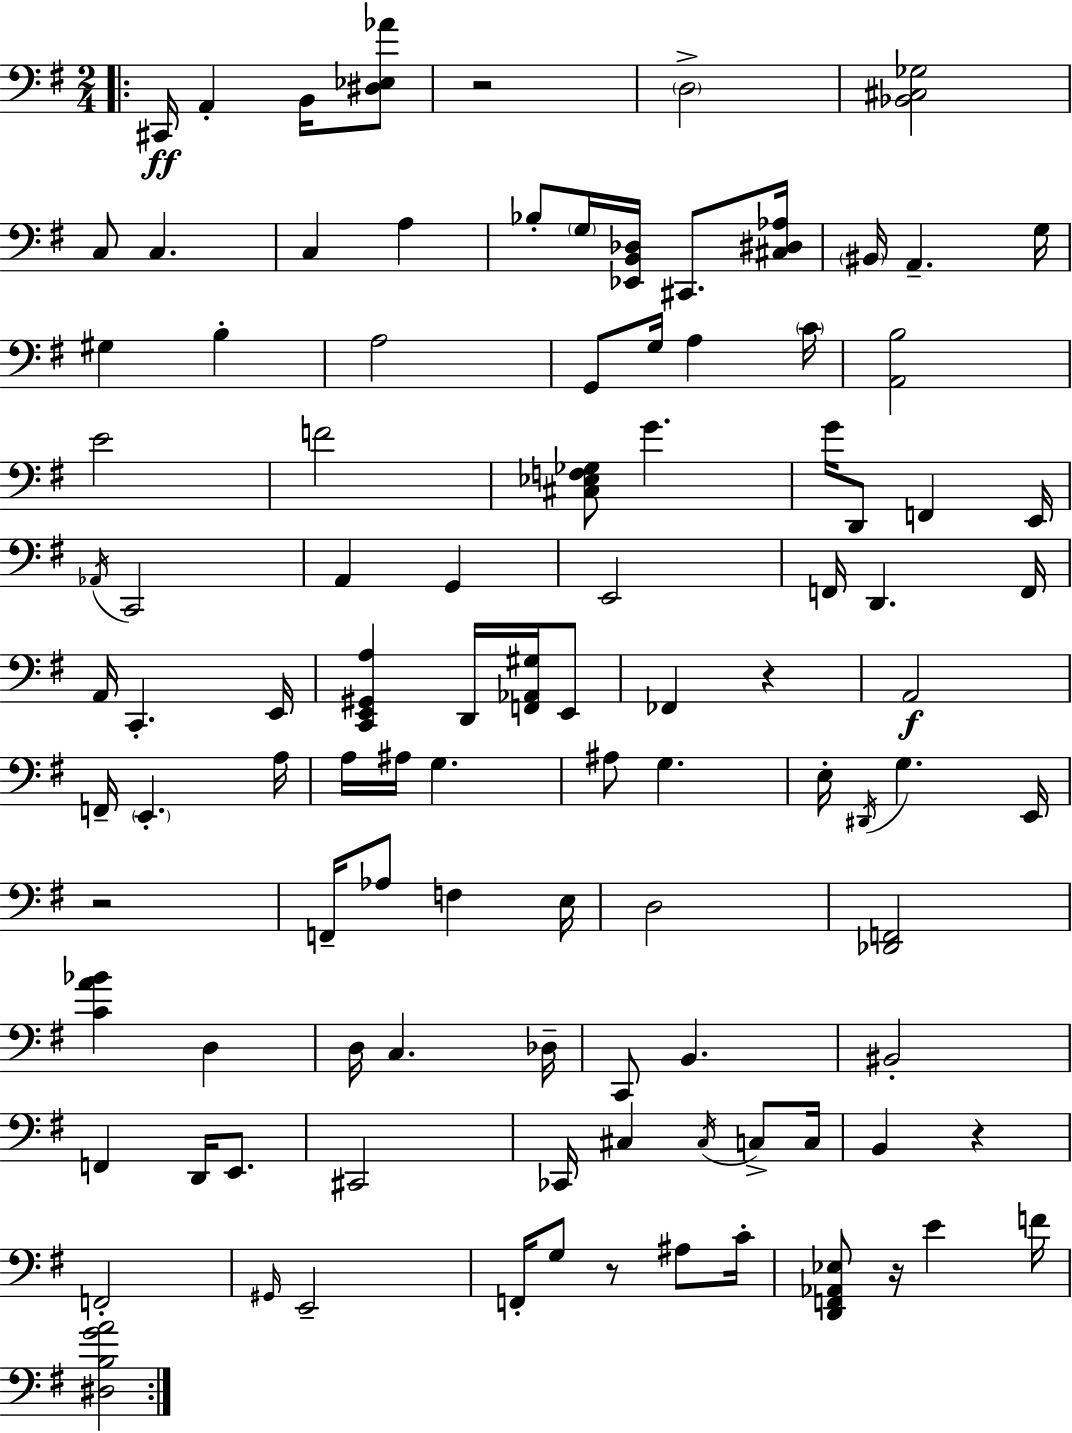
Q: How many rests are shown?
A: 6